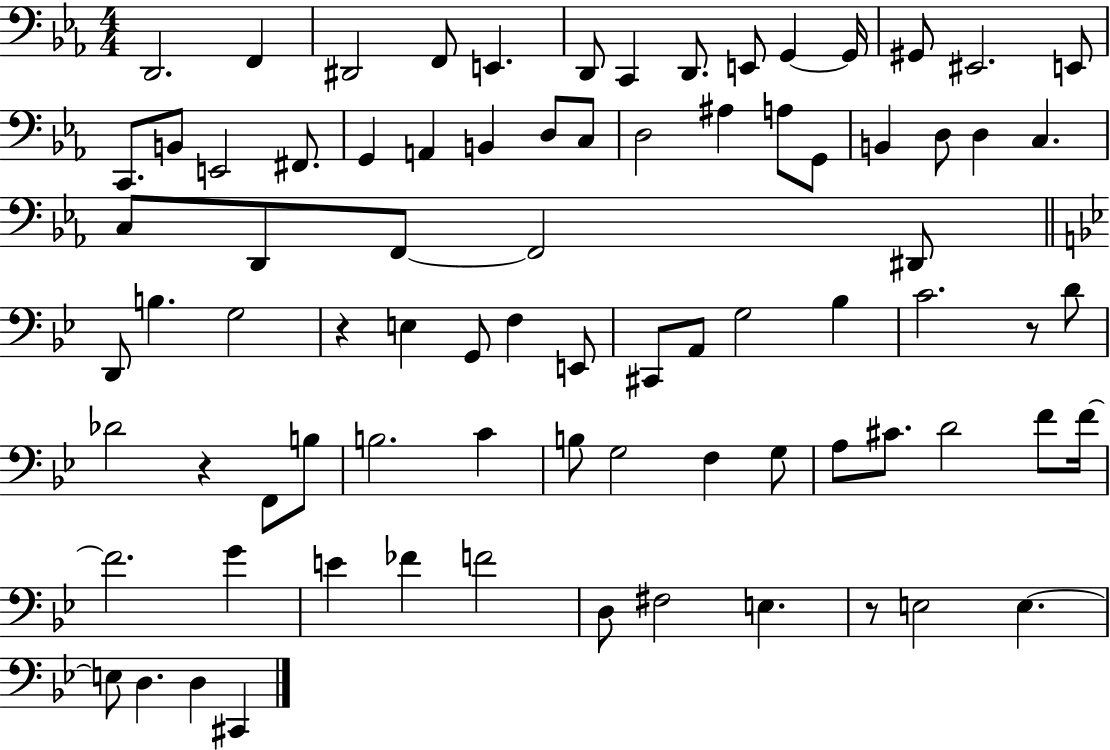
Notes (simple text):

D2/h. F2/q D#2/h F2/e E2/q. D2/e C2/q D2/e. E2/e G2/q G2/s G#2/e E#2/h. E2/e C2/e. B2/e E2/h F#2/e. G2/q A2/q B2/q D3/e C3/e D3/h A#3/q A3/e G2/e B2/q D3/e D3/q C3/q. C3/e D2/e F2/e F2/h D#2/e D2/e B3/q. G3/h R/q E3/q G2/e F3/q E2/e C#2/e A2/e G3/h Bb3/q C4/h. R/e D4/e Db4/h R/q F2/e B3/e B3/h. C4/q B3/e G3/h F3/q G3/e A3/e C#4/e. D4/h F4/e F4/s F4/h. G4/q E4/q Fb4/q F4/h D3/e F#3/h E3/q. R/e E3/h E3/q. E3/e D3/q. D3/q C#2/q